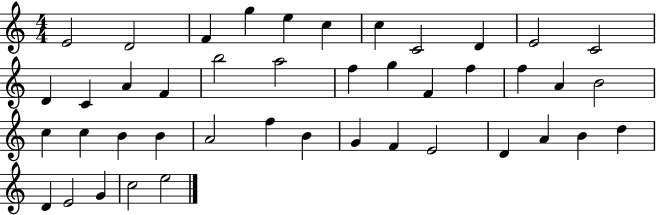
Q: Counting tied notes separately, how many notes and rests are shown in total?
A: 43